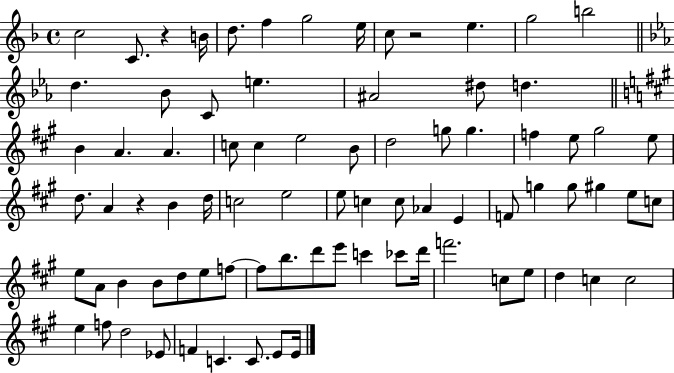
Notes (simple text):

C5/h C4/e. R/q B4/s D5/e. F5/q G5/h E5/s C5/e R/h E5/q. G5/h B5/h D5/q. Bb4/e C4/e E5/q. A#4/h D#5/e D5/q. B4/q A4/q. A4/q. C5/e C5/q E5/h B4/e D5/h G5/e G5/q. F5/q E5/e G#5/h E5/e D5/e. A4/q R/q B4/q D5/s C5/h E5/h E5/e C5/q C5/e Ab4/q E4/q F4/e G5/q G5/e G#5/q E5/e C5/e E5/e A4/e B4/q B4/e D5/e E5/e F5/e F5/e B5/e. D6/e E6/e C6/q Cb6/e D6/s F6/h. C5/e E5/e D5/q C5/q C5/h E5/q F5/e D5/h Eb4/e F4/q C4/q. C4/e. E4/e E4/s